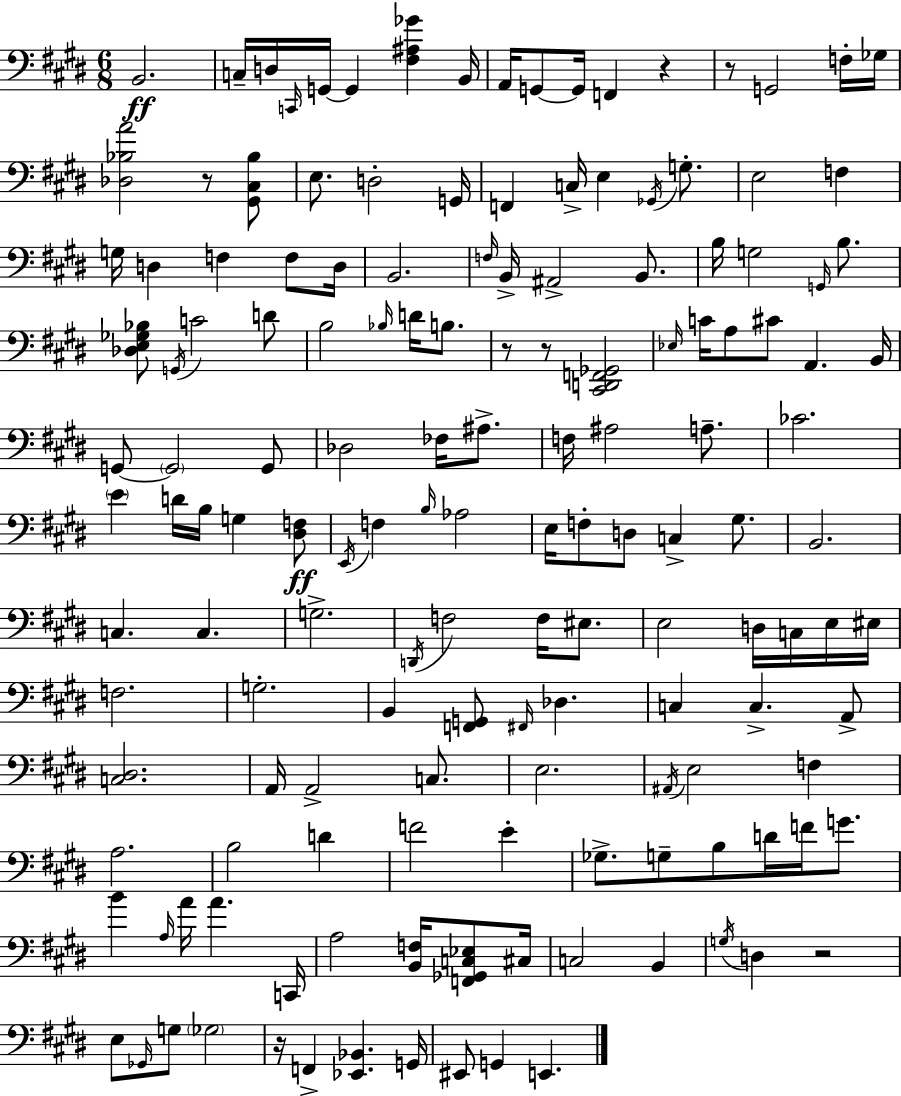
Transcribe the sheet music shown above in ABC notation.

X:1
T:
M:6/8
L:1/8
K:E clef=bass
!ff!B,,6 | !tenuto!=C,/2 =D,/2 {=C,,/2} =G,,/2- =G,,2 [F,^A,_G]2 B,,/2 | A,,/2 =G,,- =G,,/2 =F,,2 z2 | z =G,,4 .=F,/2 _G,/2 |
[_D,_B,A]4 z [G,,C,_B,] | E,3/2 .=D,4 =G,,/2 | =F,,2 !accent!=C,/2 E,2 {/_G,,/2} .=G,3/2 | E,4 =F,2 |
=G,/2 =D,2 =F,2 =F, =D,/2 | B,,6 | {=F,/2} !accent!B,,/2 !accent!^A,,4 B,,3/2 | B,/2 =G,4 {=G,,/2} B,3/2 |
[_D,E,_G,_B,] {/=G,,/2} =C4 =D | B,4 {_B,/2} =D/2 =B,3/2 | z z [C,,=D,,=F,,_G,,]4 | {_E,/2} =C/2 A, ^C A,,3 B,,/2 |
=G,,- =G,,4 =G,, | _D,4 _F,/2 !accent!^A,3/2 | =F,/2 ^A,4 !tenuto!=A,3/2 | _C6 |
E2 =D/2 B,/2 =G,2 !ff![^D,=F,] | {/E,,/2} =F,2 {B,/2} _A,4 | E,/2 .=F, =D, !accent!=C,2 G,3/2 | B,,6 |
=C,3 =C,3 | !accent!=G,6 | {/=D,,/2} =F,4 =F,/2 ^E,3/2 | E,4 =D,/2 =C,/2 E,/2 ^E,/2 |
=F,6 | .=G,6 | B,,2 [=F,,=G,,] {^F,,/2} _D,3 | =C,2 !accent!=C,3 !accent!A,, |
[=C,D,]6 | A,,/2 !accent!A,,4 =C,3/2 | E,6 | {/^A,,/2} E,4 =F,2 |
A,6 | B,4 =D2 | =F4 .E2 | !accent!_G,3/2 !tenuto!=G, B, =D/2 =F/2 =G3/2 |
B2 {A,/2} A/2 A3 =C,,/2 | A,4 [B,,=F,]/2 [=F,,_G,,=C,_E,] ^C,/2 | =C,4 B,,2 | {/=G,/2} =D,2 z4 |
E, {_G,,/2} =G, _G,4 | z/2 !accent!=F,,2 [_E,,_B,,]3 =G,,/2 | ^E,, =G,,2 =E,,3 |]